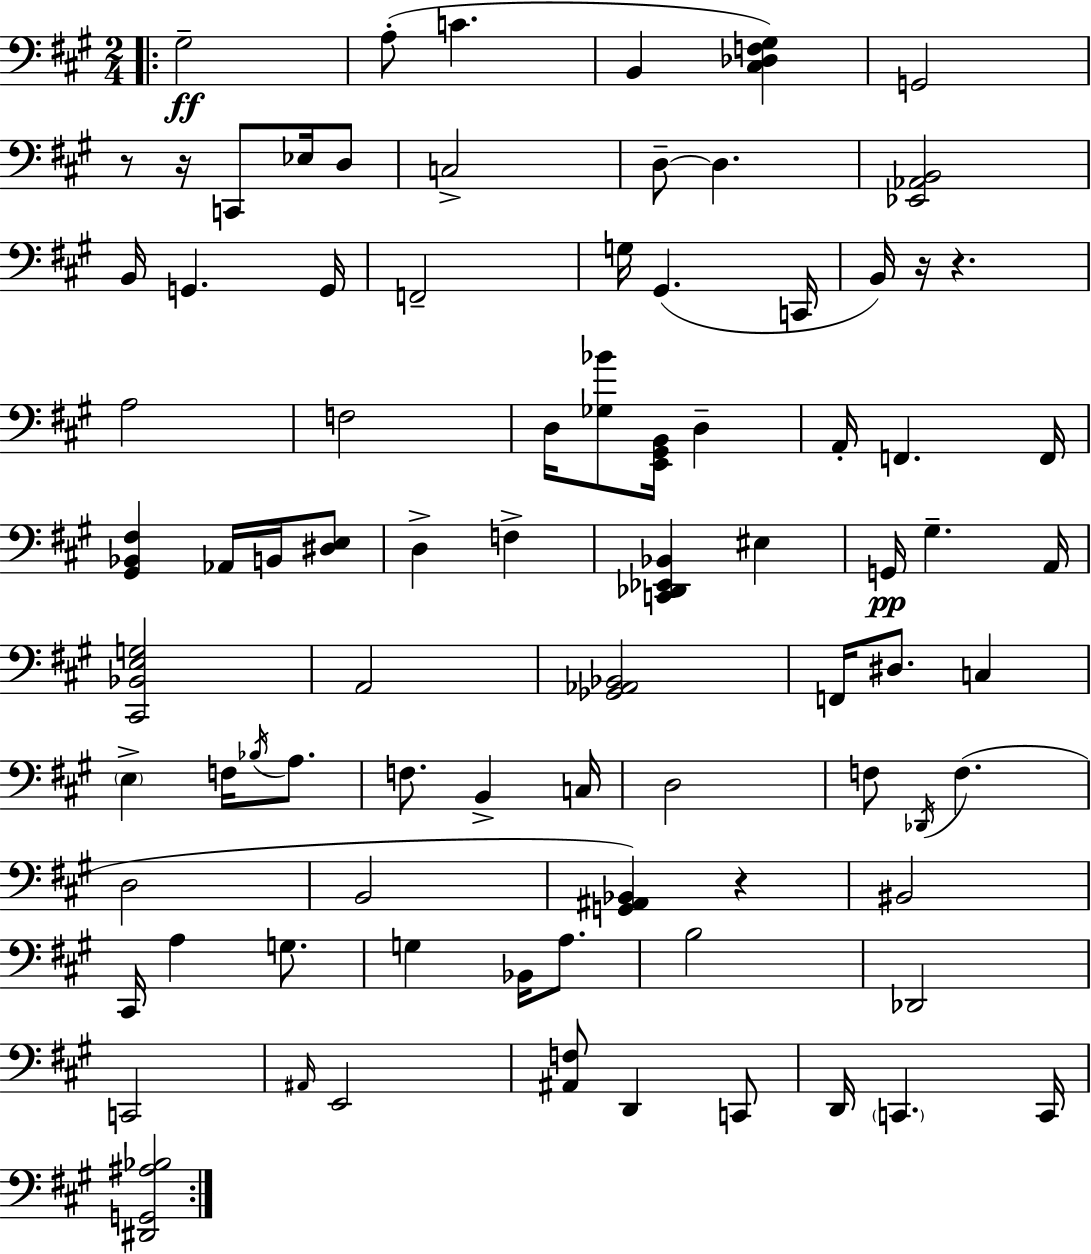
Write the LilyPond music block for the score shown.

{
  \clef bass
  \numericTimeSignature
  \time 2/4
  \key a \major
  \repeat volta 2 { \bar ".|:" gis2--\ff | a8-.( c'4. | b,4 <cis des f gis>4) | g,2 | \break r8 r16 c,8 ees16 d8 | c2-> | d8--~ d4. | <ees, aes, b,>2 | \break b,16 g,4. g,16 | f,2-- | g16 gis,4.( c,16 | b,16) r16 r4. | \break a2 | f2 | d16 <ges bes'>8 <e, gis, b,>16 d4-- | a,16-. f,4. f,16 | \break <gis, bes, fis>4 aes,16 b,16 <dis e>8 | d4-> f4-> | <c, des, ees, bes,>4 eis4 | g,16\pp gis4.-- a,16 | \break <cis, bes, e g>2 | a,2 | <ges, aes, bes,>2 | f,16 dis8. c4 | \break \parenthesize e4-> f16 \acciaccatura { bes16 } a8. | f8. b,4-> c16 | d2 | f8 \acciaccatura { des,16 }( f4. | \break d2 | b,2 | <g, ais, bes,>4) r4 | bis,2 | \break cis,16 a4 g8. | g4 bes,16 a8. | b2 | des,2 | \break c,2 | \grace { ais,16 } e,2 | <ais, f>8 d,4 c,8 | d,16 \parenthesize c,4. c,16 | \break <dis, g, ais bes>2 | }
}